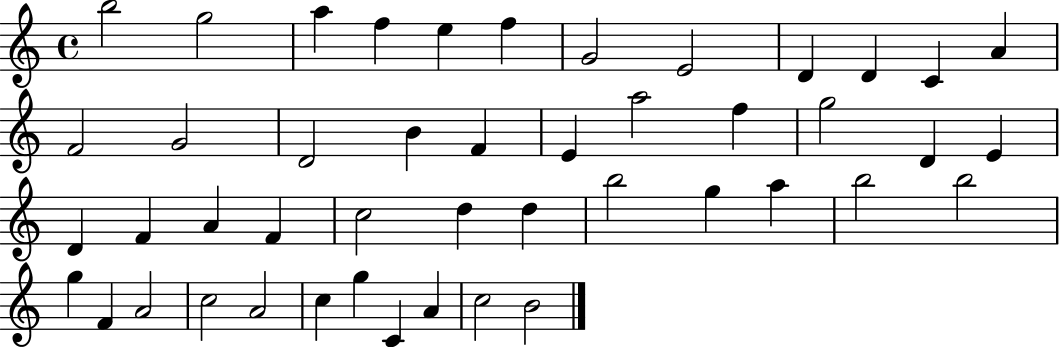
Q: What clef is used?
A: treble